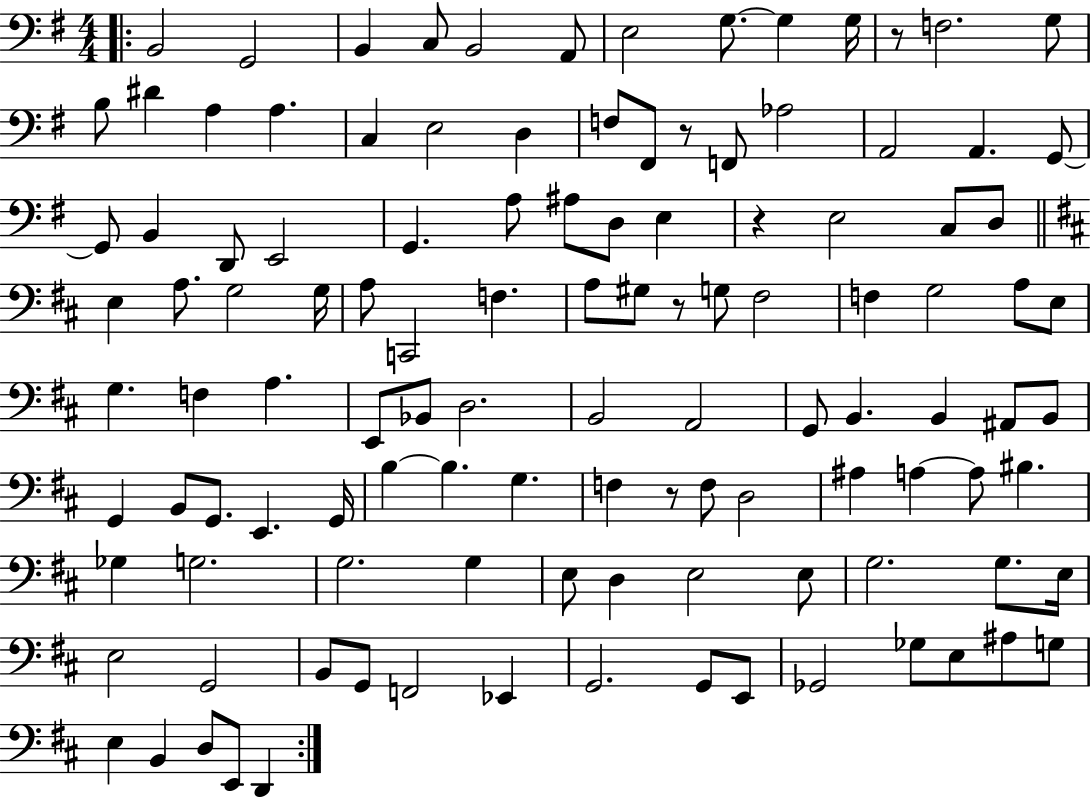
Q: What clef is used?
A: bass